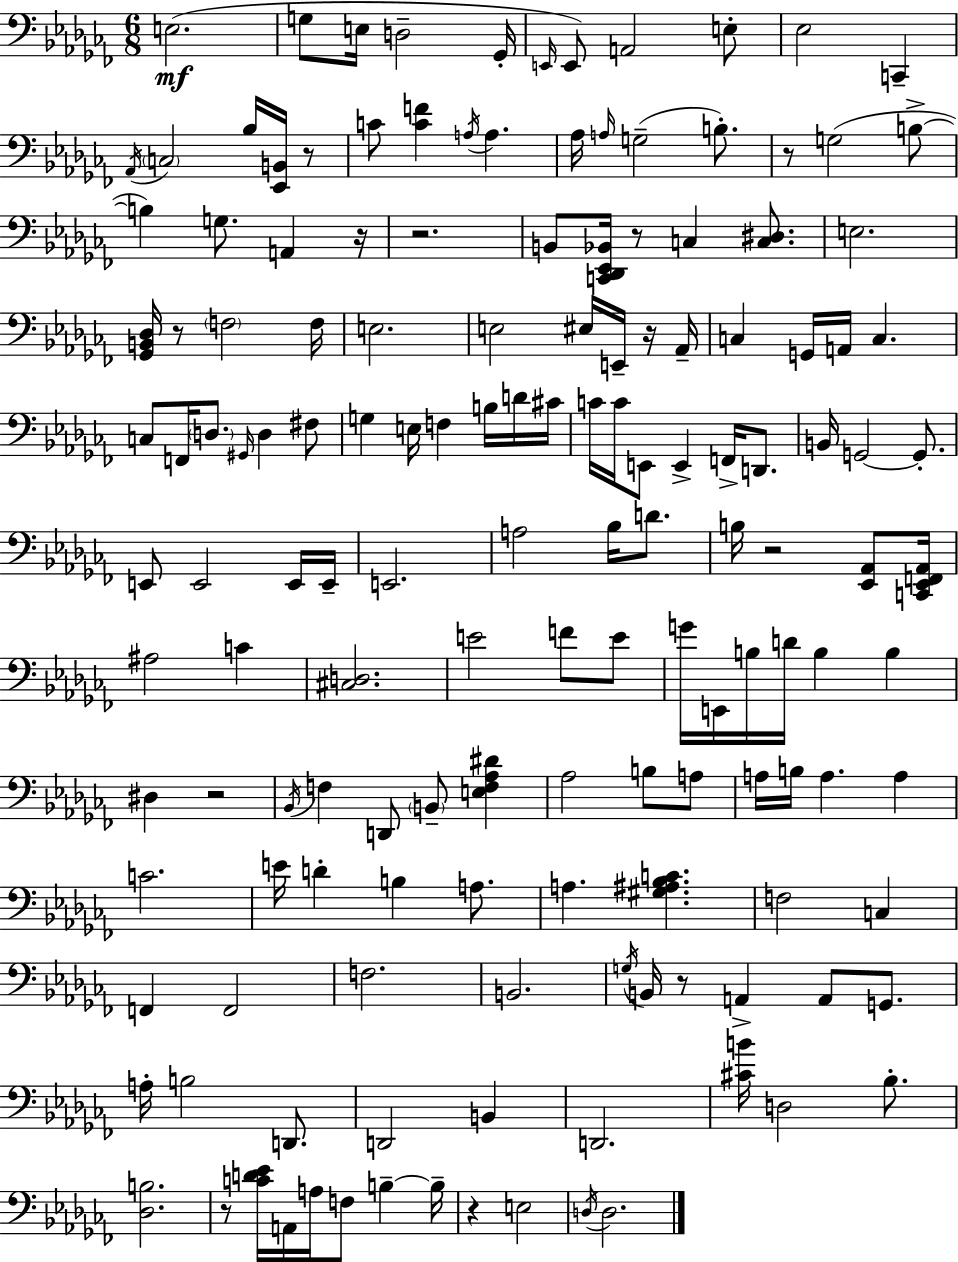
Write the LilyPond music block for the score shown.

{
  \clef bass
  \numericTimeSignature
  \time 6/8
  \key aes \minor
  e2.(\mf | g8 e16 d2-- ges,16-. | \grace { e,16 }) e,8 a,2 e8-. | ees2 c,4-- | \break \acciaccatura { aes,16 } \parenthesize c2 bes16 <ees, b,>16 r8 | c'8 <c' f'>4 \acciaccatura { a16 } a4. | aes16 \grace { a16 }( g2-- b8.-.) | r8 g2( b8->~ | \break b4) g8. a,4 r16 | r2. | b,8 <c, des, ees, bes,>16 r8 c4 <c dis>8. | e2. | \break <ges, b, des>16 r8 \parenthesize f2 f16 | e2. | e2 eis16 e,16-- r16 aes,16-- | c4 g,16 a,16 c4. | \break c8 f,16 \parenthesize d8. \grace { gis,16 } d4 fis8 | g4 e16 f4 b16 d'16 cis'16 | c'16 c'16 e,8 e,4-> f,16-> d,8. | b,16 g,2~ g,8.-. | \break e,8 e,2 e,16 e,16-- | e,2. | a2 bes16 d'8. | b16 r2 <ees, aes,>8 <c, ees, f, aes,>16 | \break ais2 c'4 | <cis d>2. | e'2 f'8 e'8 | g'16 e,16 b16 d'16 b4 b4 | \break dis4 r2 | \acciaccatura { bes,16 } f4 d,8 \parenthesize b,8-- <e f aes dis'>4 | aes2 b8 a8 | a16 b16 a4. a4 | \break c'2. | e'16 d'4-. b4 a8. | a4. <gis ais bes c'>4. | f2 c4 | \break f,4 f,2 | f2. | b,2. | \acciaccatura { g16 } b,16 r8 a,4-> a,8 g,8. | \break a16-. b2 d,8. | d,2 b,4 | d,2. | <cis' b'>16 d2 bes8.-. | \break <des b>2. | r8 <c' d' ees'>16 a,16 a16 f8 b4--~ b16-- | r4 e2 | \acciaccatura { d16 } d2. | \break \bar "|."
}